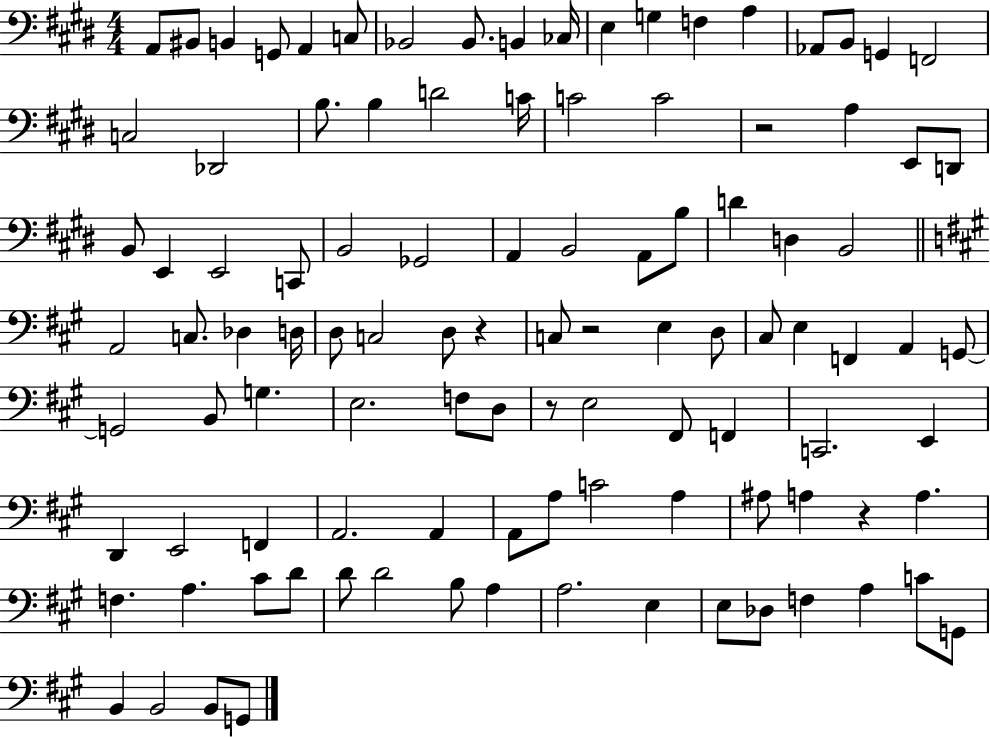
{
  \clef bass
  \numericTimeSignature
  \time 4/4
  \key e \major
  a,8 bis,8 b,4 g,8 a,4 c8 | bes,2 bes,8. b,4 ces16 | e4 g4 f4 a4 | aes,8 b,8 g,4 f,2 | \break c2 des,2 | b8. b4 d'2 c'16 | c'2 c'2 | r2 a4 e,8 d,8 | \break b,8 e,4 e,2 c,8 | b,2 ges,2 | a,4 b,2 a,8 b8 | d'4 d4 b,2 | \break \bar "||" \break \key a \major a,2 c8. des4 d16 | d8 c2 d8 r4 | c8 r2 e4 d8 | cis8 e4 f,4 a,4 g,8~ | \break g,2 b,8 g4. | e2. f8 d8 | r8 e2 fis,8 f,4 | c,2. e,4 | \break d,4 e,2 f,4 | a,2. a,4 | a,8 a8 c'2 a4 | ais8 a4 r4 a4. | \break f4. a4. cis'8 d'8 | d'8 d'2 b8 a4 | a2. e4 | e8 des8 f4 a4 c'8 g,8 | \break b,4 b,2 b,8 g,8 | \bar "|."
}